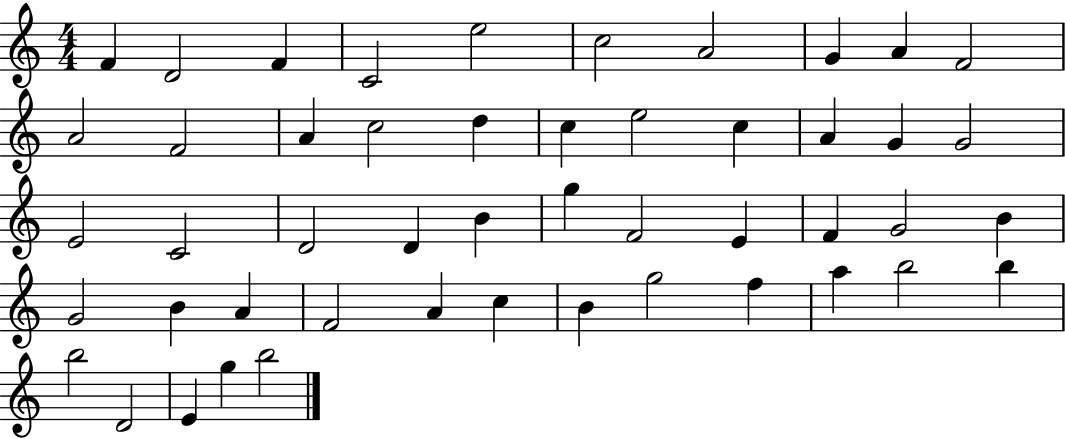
{
  \clef treble
  \numericTimeSignature
  \time 4/4
  \key c \major
  f'4 d'2 f'4 | c'2 e''2 | c''2 a'2 | g'4 a'4 f'2 | \break a'2 f'2 | a'4 c''2 d''4 | c''4 e''2 c''4 | a'4 g'4 g'2 | \break e'2 c'2 | d'2 d'4 b'4 | g''4 f'2 e'4 | f'4 g'2 b'4 | \break g'2 b'4 a'4 | f'2 a'4 c''4 | b'4 g''2 f''4 | a''4 b''2 b''4 | \break b''2 d'2 | e'4 g''4 b''2 | \bar "|."
}